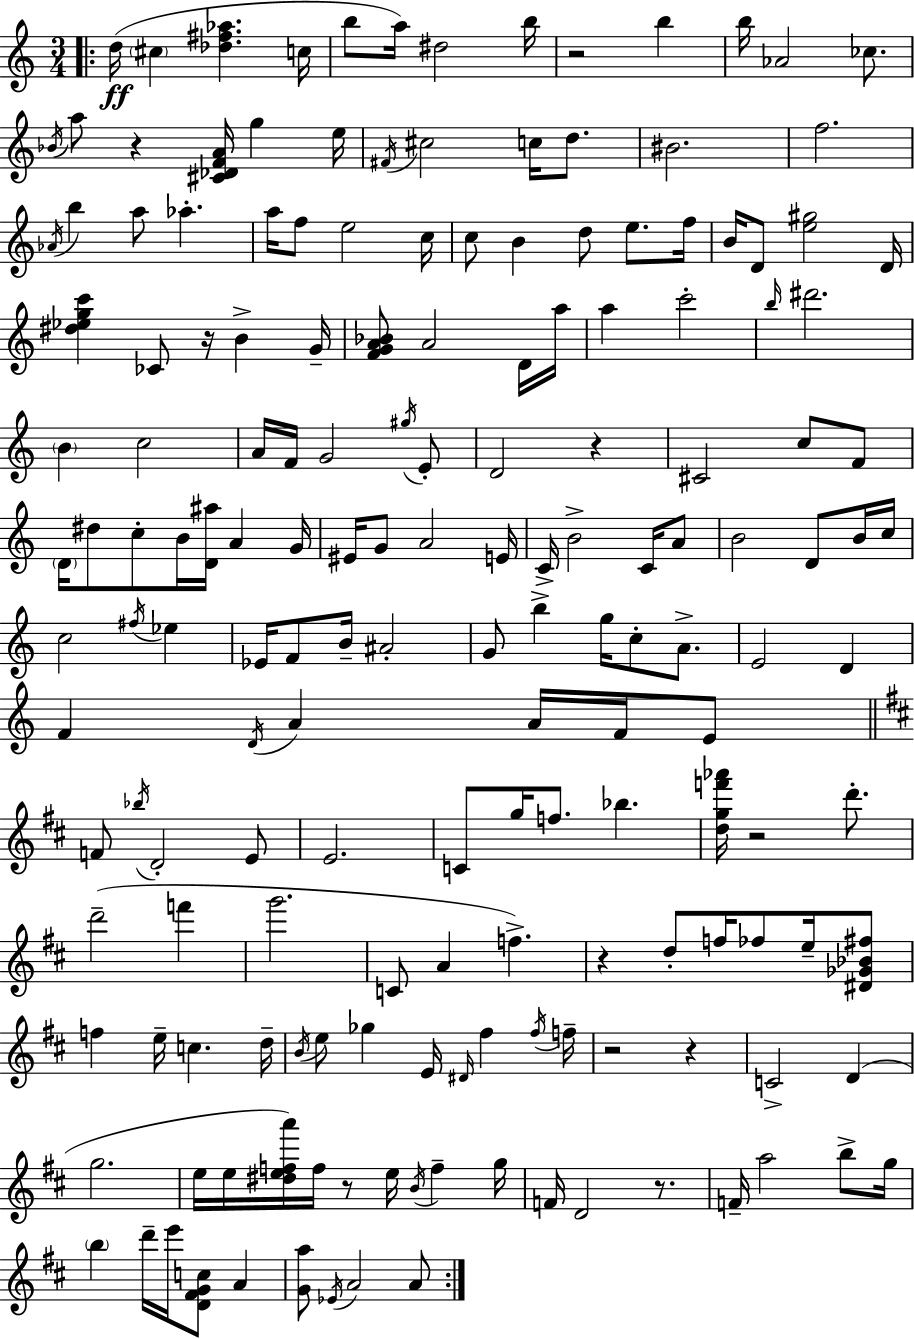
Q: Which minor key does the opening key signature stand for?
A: A minor